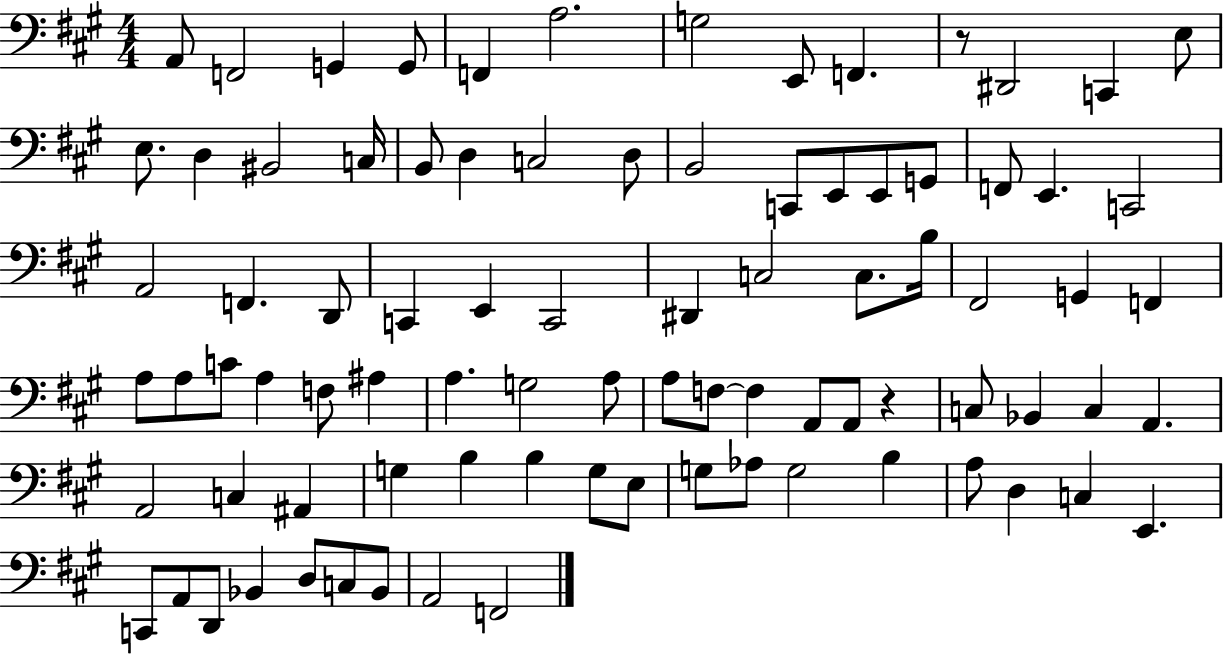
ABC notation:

X:1
T:
M:4/4
L:1/8
K:A clef=bass
A,, =F,,4 =G,,2 =G,, | =F,,2 A,6 | =G,4 E,, =F,,3 | z ^D,,4 =C,,2 E, |
E,3/2 D,2 ^B,,4 =C,/2 | B,, D,2 =C,4 D, | B,,4 =C,, E,, E,, =G,, | =F,, E,,3 =C,,4 |
A,,4 =F,,3 D,, | =C,,2 E,,2 =C,,4 | ^D,,2 =C,4 =C,3/2 B,/2 | F,,4 =G,,2 =F,,2 |
A, A, =C A,2 =F, ^A,2 | A,3 =G,4 A, | A, =F,- =F,2 A,, A,, z2 | =C, _B,,2 =C,2 A,,3 |
A,,4 =C,2 ^A,,2 | =G,2 B,2 B,2 =G, E, | =G, _A, =G,4 B,2 | A, D,2 =C,2 E,,3 |
=C,, A,, D,, _B,,2 D, =C, _B,, | A,,4 =F,,4 |]